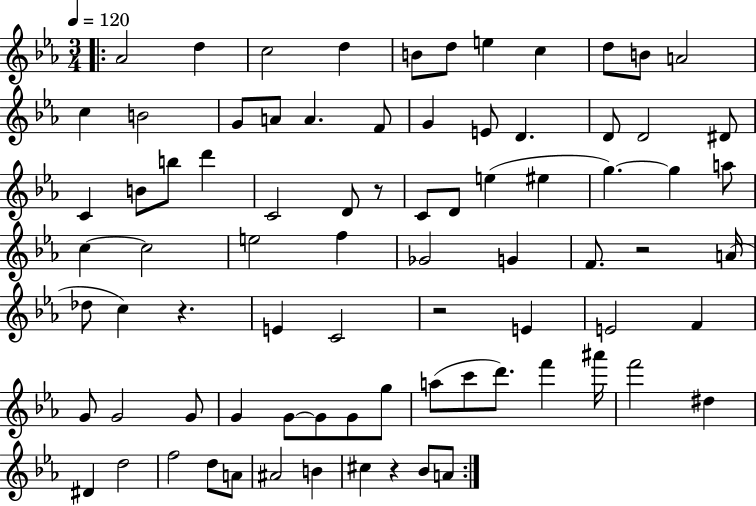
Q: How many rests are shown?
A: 5